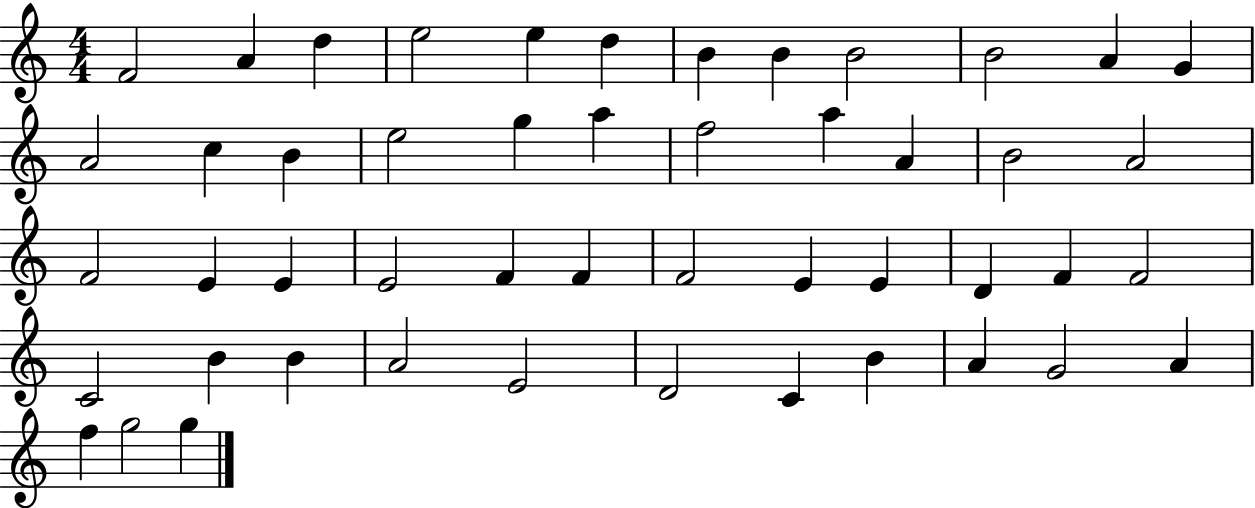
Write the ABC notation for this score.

X:1
T:
M:4/4
L:1/8
K:C
F4 A2 d2 | e4 e2 d2 | B2 B2 B4 | B4 A2 G2 |
A4 c2 B2 | e4 g2 a2 | f4 a2 A2 | B4 A4 |
F4 E2 E2 | E4 F2 F2 | F4 E2 E2 | D2 F2 F4 |
C4 B2 B2 | A4 E4 | D4 C2 B2 | A2 G4 A2 |
f2 g4 g2 |]